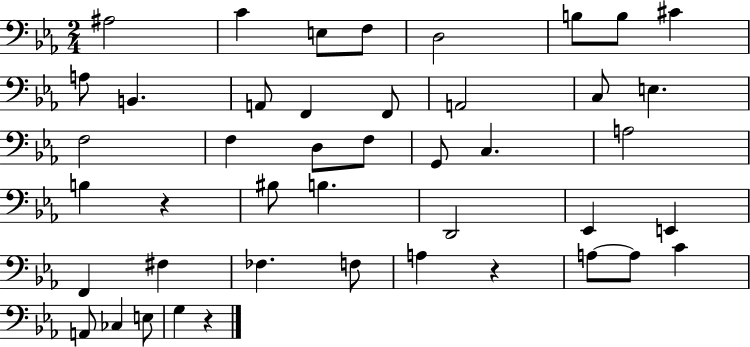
{
  \clef bass
  \numericTimeSignature
  \time 2/4
  \key ees \major
  ais2 | c'4 e8 f8 | d2 | b8 b8 cis'4 | \break a8 b,4. | a,8 f,4 f,8 | a,2 | c8 e4. | \break f2 | f4 d8 f8 | g,8 c4. | a2 | \break b4 r4 | bis8 b4. | d,2 | ees,4 e,4 | \break f,4 fis4 | fes4. f8 | a4 r4 | a8~ a8 c'4 | \break a,8 ces4 e8 | g4 r4 | \bar "|."
}